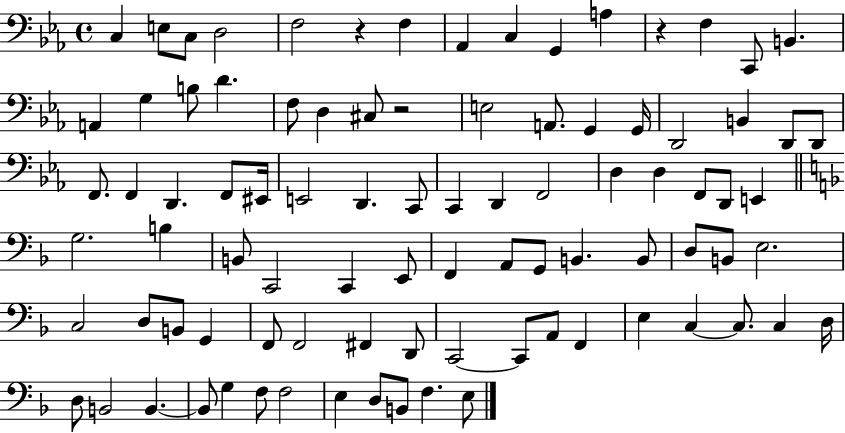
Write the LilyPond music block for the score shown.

{
  \clef bass
  \time 4/4
  \defaultTimeSignature
  \key ees \major
  c4 e8 c8 d2 | f2 r4 f4 | aes,4 c4 g,4 a4 | r4 f4 c,8 b,4. | \break a,4 g4 b8 d'4. | f8 d4 cis8 r2 | e2 a,8. g,4 g,16 | d,2 b,4 d,8 d,8 | \break f,8. f,4 d,4. f,8 eis,16 | e,2 d,4. c,8 | c,4 d,4 f,2 | d4 d4 f,8 d,8 e,4 | \break \bar "||" \break \key f \major g2. b4 | b,8 c,2 c,4 e,8 | f,4 a,8 g,8 b,4. b,8 | d8 b,8 e2. | \break c2 d8 b,8 g,4 | f,8 f,2 fis,4 d,8 | c,2~ c,8 a,8 f,4 | e4 c4~ c8. c4 d16 | \break d8 b,2 b,4.~ | b,8 g4 f8 f2 | e4 d8 b,8 f4. e8 | \bar "|."
}